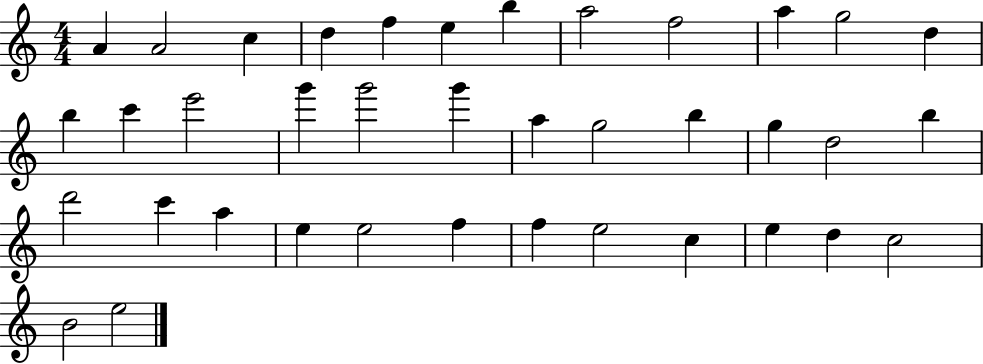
{
  \clef treble
  \numericTimeSignature
  \time 4/4
  \key c \major
  a'4 a'2 c''4 | d''4 f''4 e''4 b''4 | a''2 f''2 | a''4 g''2 d''4 | \break b''4 c'''4 e'''2 | g'''4 g'''2 g'''4 | a''4 g''2 b''4 | g''4 d''2 b''4 | \break d'''2 c'''4 a''4 | e''4 e''2 f''4 | f''4 e''2 c''4 | e''4 d''4 c''2 | \break b'2 e''2 | \bar "|."
}